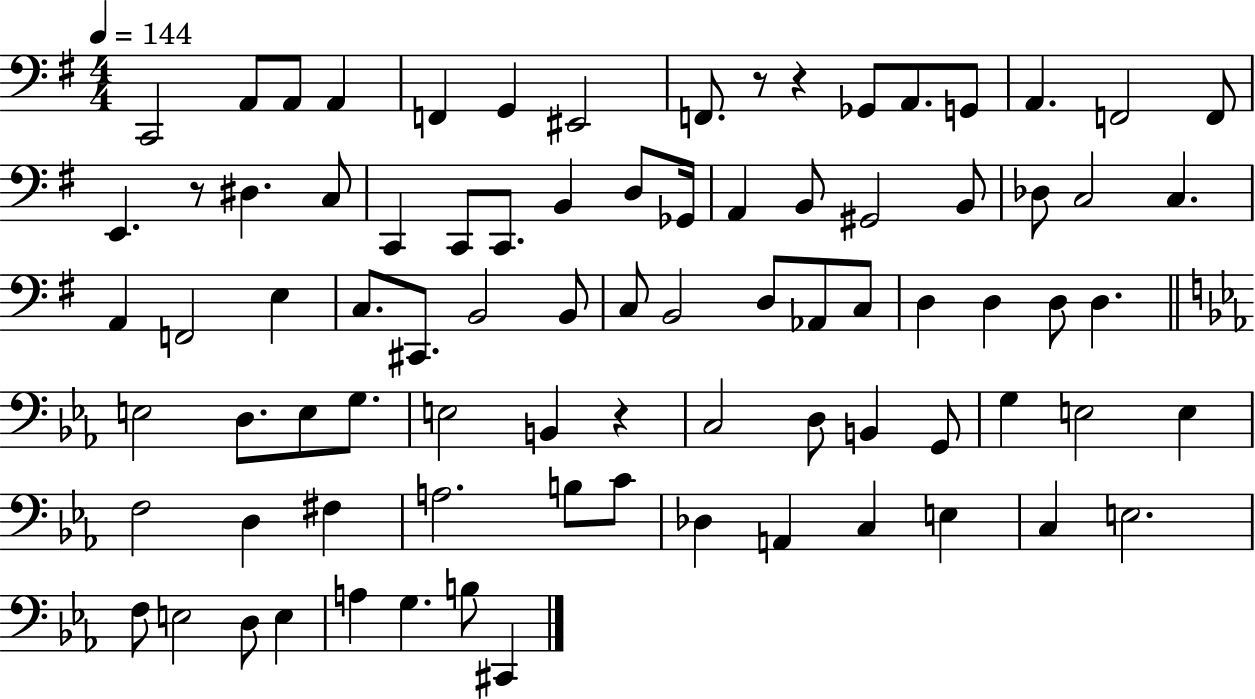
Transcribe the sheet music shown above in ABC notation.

X:1
T:
M:4/4
L:1/8
Q:1/4=144
K:G clef=bass
C,,4 A,, A,, A,,2 | =F,,2 G,,2 ^E,,4 | =F,,3/2 z z2 _G,, A,,3/2 =G,, | A,,3 =F,,4 =F,, |
E,,3 z ^D,3 C, | C,,2 C,, C,,3/2 B,,2 D, _G,,/2 | A,,2 B,, ^G,,4 B,, | _D, C,4 C,3 |
A,,2 =F,,4 E,2 | C,3/2 ^C,,3/2 B,,4 B,, | C, B,,4 D, _A,, C, | D,2 D,2 D, D,3 ||
K:Eb clef=bass
=E,4 D,3/2 =E, G,3/2 | =E,4 =B,,2 z2 | C,4 D, =B,,2 G,, | G,2 =E,4 =E,2 |
F,4 D,2 ^F,2 | =A,6 =B, C | _D,2 =A,,2 C,2 =E,2 | C,2 =E,6 |
F, =E,4 D, =E,2 | =A,2 G,3 =B, ^C,,2 |]